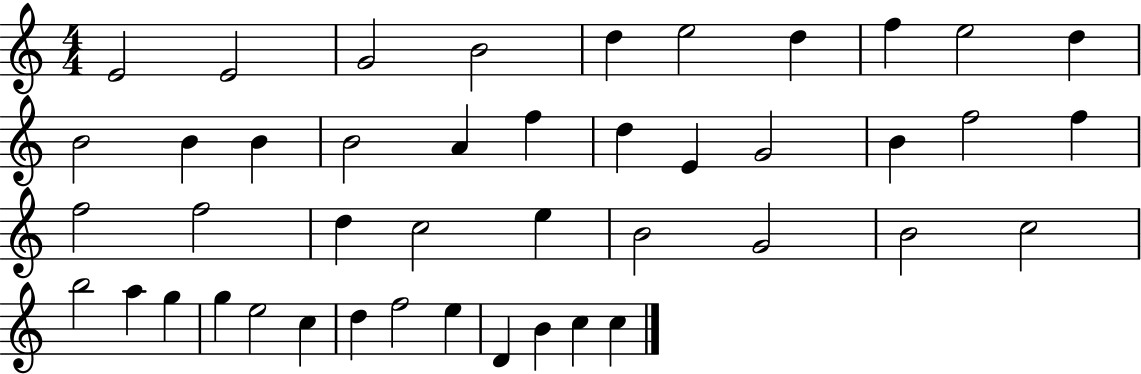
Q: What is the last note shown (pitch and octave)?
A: C5